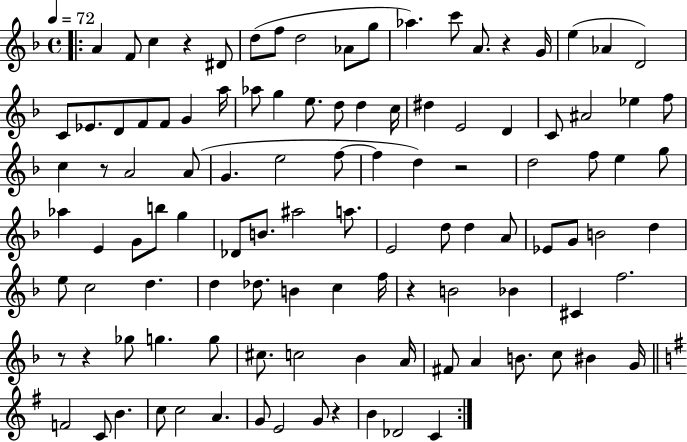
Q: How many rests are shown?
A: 8